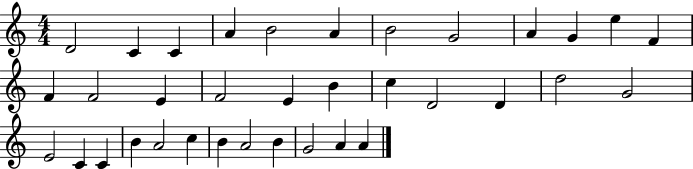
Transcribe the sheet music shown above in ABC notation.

X:1
T:
M:4/4
L:1/8
K:C
D4 C2 C2 | A2 B4 A2 | B4 G4 | A2 G2 e2 F2 |
F2 F4 E2 | F4 E2 B2 | c2 D4 D2 | d4 G4 |
E4 C2 C2 | B2 A4 c2 | B2 A4 B2 | G4 A2 A2 |]